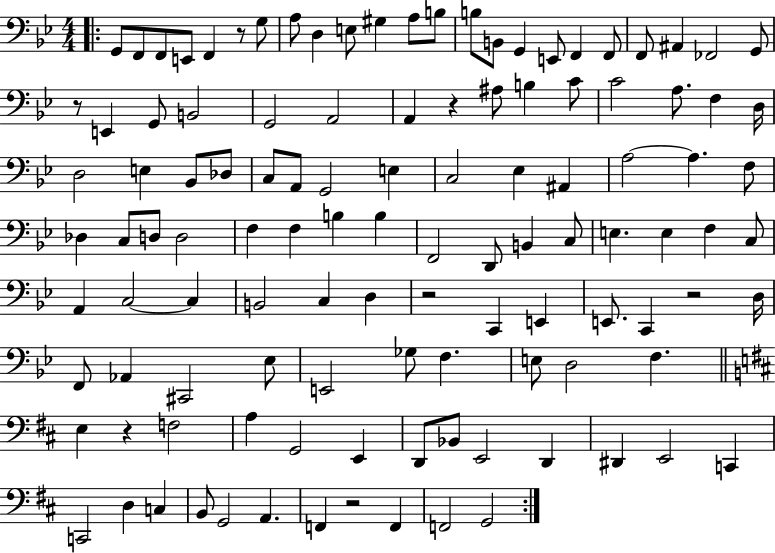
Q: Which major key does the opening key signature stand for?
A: Bb major